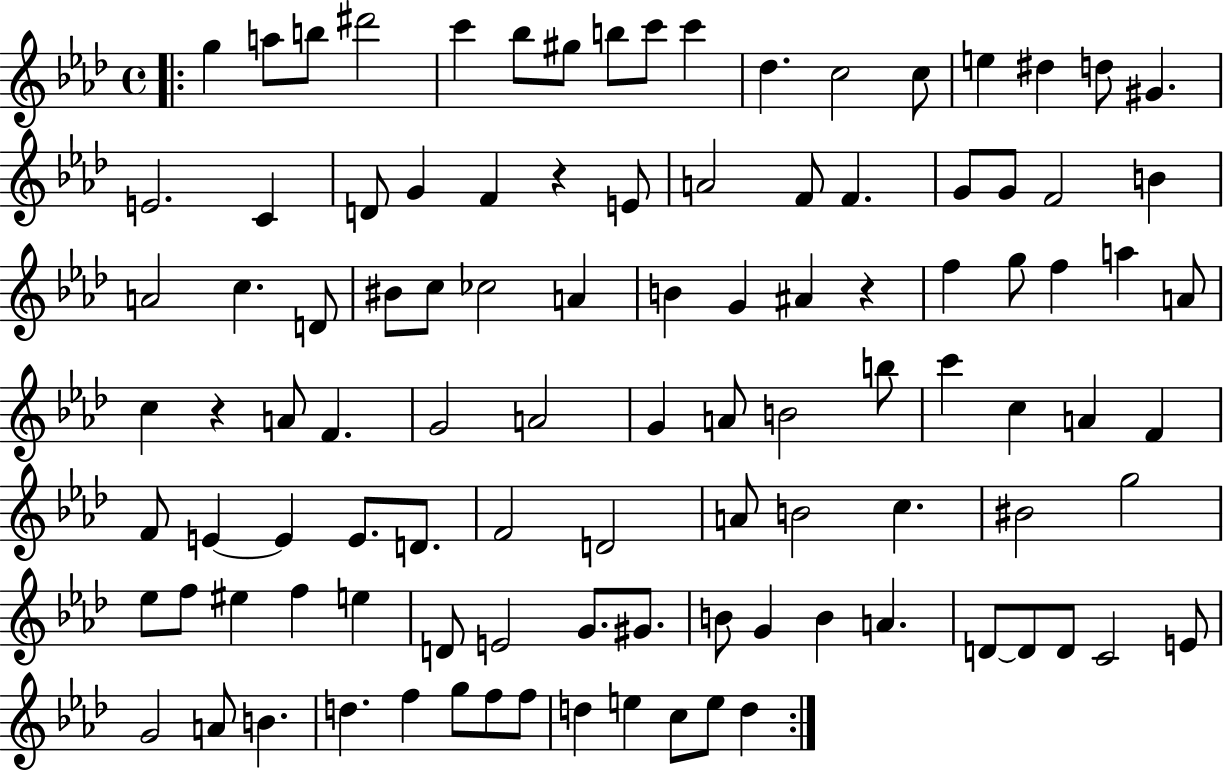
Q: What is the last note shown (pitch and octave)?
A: D5